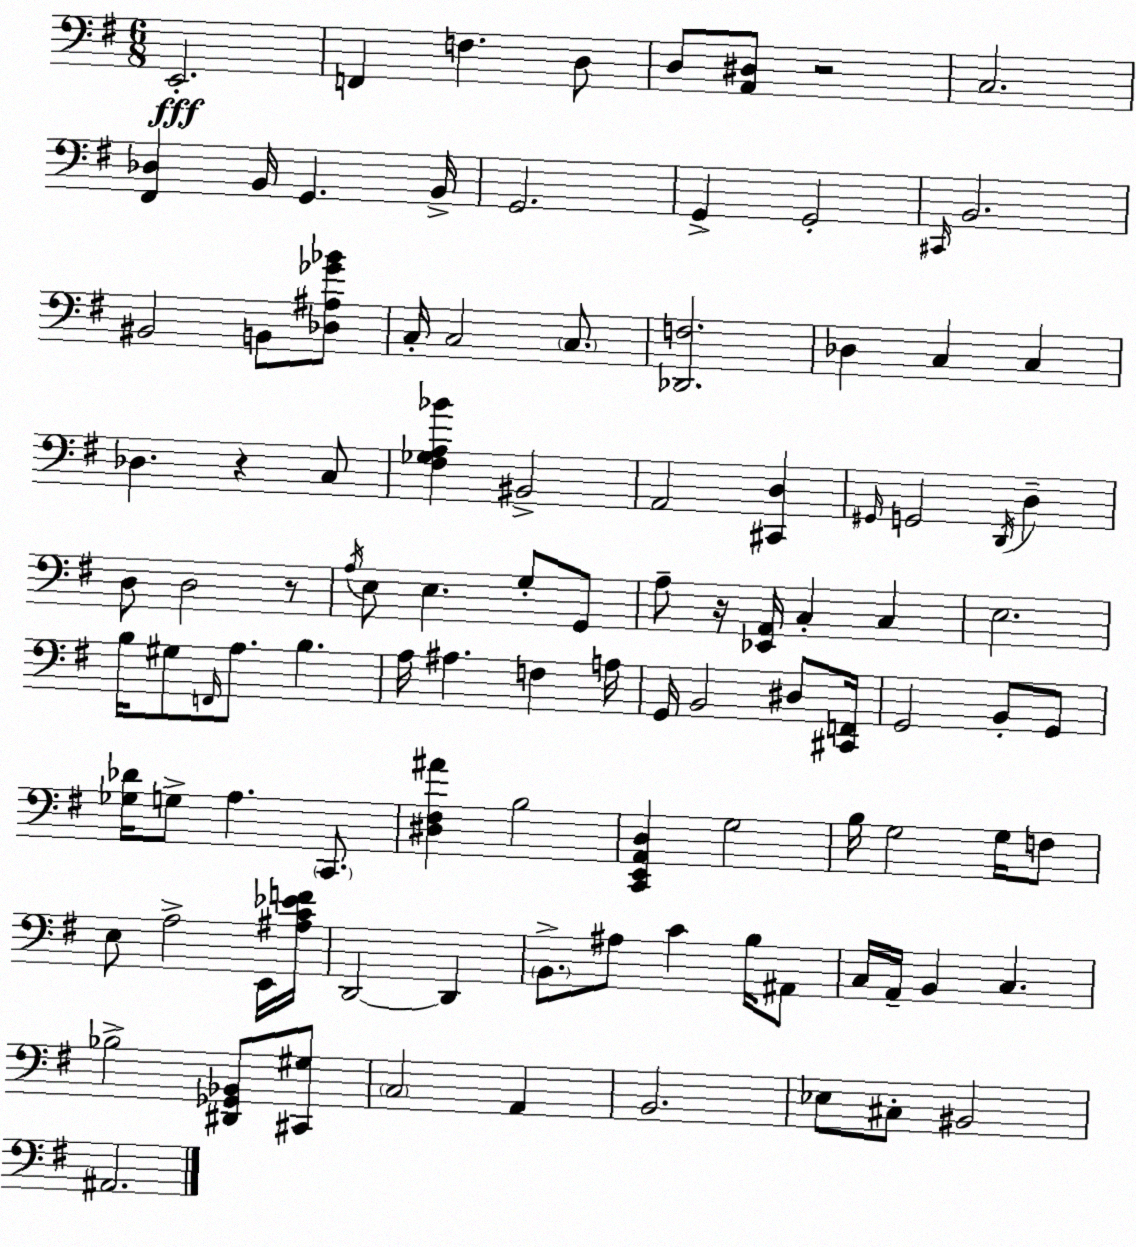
X:1
T:
M:6/8
L:1/8
K:G clef=bass
!fff!.E,,6 | =F,,2 =F,3 D, | D, [A,,^D,] z4 | C,6 |
[F,,_D,]2 B,,/2 G,,3 !accent!B,,/2 | G,,6 | !accent!G,,2 .G,,4 | {^C,,/2} B,,6 |
^B,,4 =B,, [_D,^A,_G_B] | .C,/2 C,4 C,3/2 | [_D,,=F,]6 | _D,2 C,2 C,2 |
_D,3 z2 C, | [F,_G,A,_B]2 !accent!^B,,4 | A,,4 [^C,,D,]2 | {^G,,/2} =G,,4 {/D,,/2} !tenuto!D,2 |
D, D,4 z | {/A,/2} E, E,3 .G, G,, | !tenuto!A, z/2 [_E,,A,,]/2 .C,2 C,2 | E,6 |
B,/2 ^G, {=F,,/2} A,3/2 B,3 | A,/2 ^A,3 =F,2 =A,/2 | G,,/2 B,,4 ^D, [^C,,=F,,]/2 | G,,4 .B,, G,, |
[_G,_D]/2 !accent!=G, A,3 C,,3/2 | [^D,F,^A]2 B,4 | [C,,E,,A,,D,]2 G,4 | B,/2 G,4 G,/2 =F, |
E, !accent!A,4 E,,/2 [^A,C_E=F]/2 | D,,4- D,,2 | !accent!B,,3/2 ^A, C2 B,/2 ^A,, | C,/2 !tenuto!A,,/2 B,,2 C,3 |
!accent!_B,4 [^D,,_G,,_B,,] [^C,,^G,] | C,4 A,,2 | B,,6 | _E, .^C, ^B,,4 |
^A,,6 |]